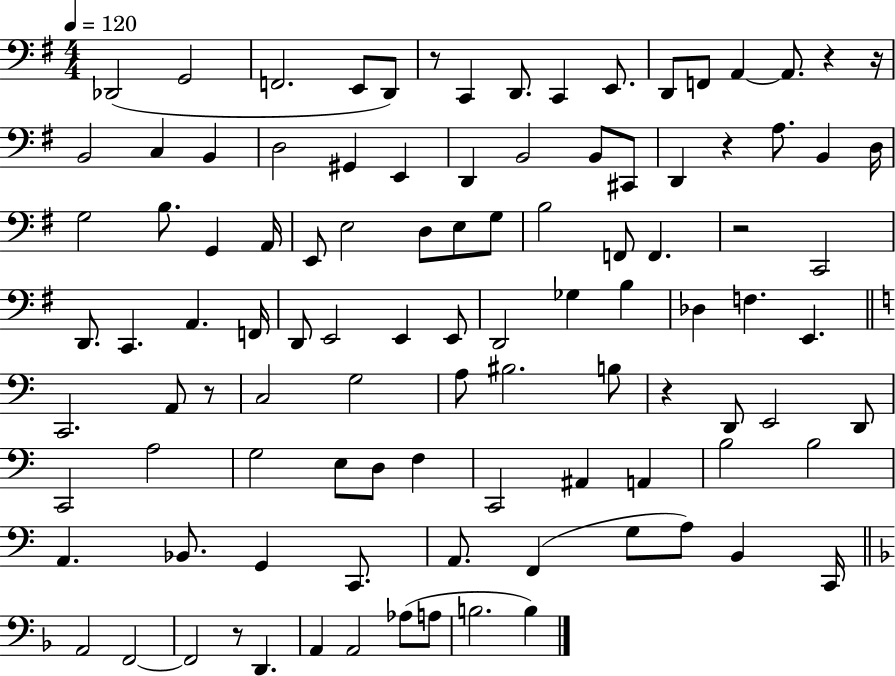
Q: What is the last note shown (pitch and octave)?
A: B3